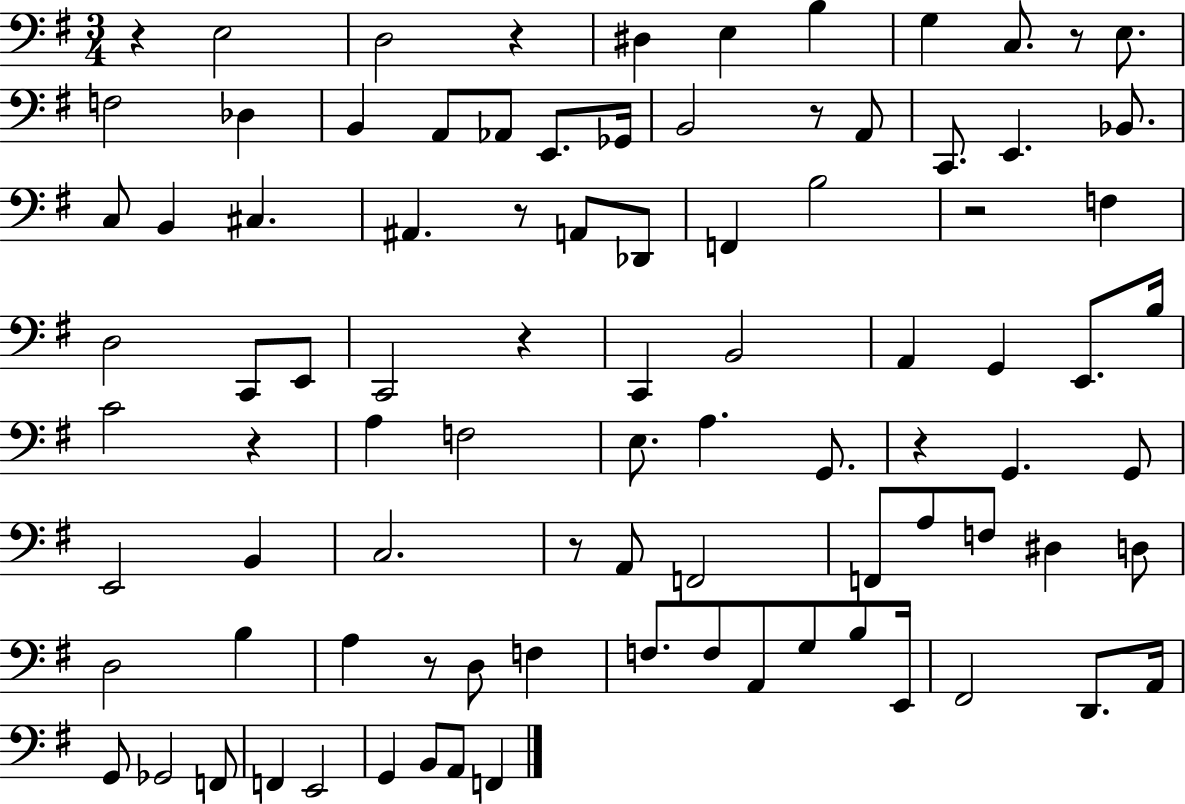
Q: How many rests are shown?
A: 11